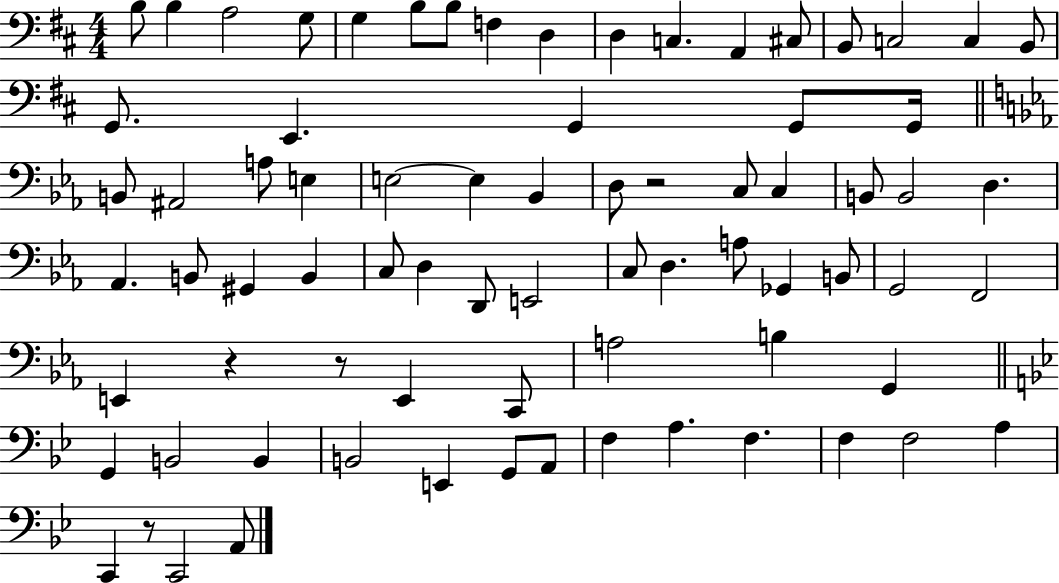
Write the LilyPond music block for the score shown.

{
  \clef bass
  \numericTimeSignature
  \time 4/4
  \key d \major
  b8 b4 a2 g8 | g4 b8 b8 f4 d4 | d4 c4. a,4 cis8 | b,8 c2 c4 b,8 | \break g,8. e,4. g,4 g,8 g,16 | \bar "||" \break \key ees \major b,8 ais,2 a8 e4 | e2~ e4 bes,4 | d8 r2 c8 c4 | b,8 b,2 d4. | \break aes,4. b,8 gis,4 b,4 | c8 d4 d,8 e,2 | c8 d4. a8 ges,4 b,8 | g,2 f,2 | \break e,4 r4 r8 e,4 c,8 | a2 b4 g,4 | \bar "||" \break \key bes \major g,4 b,2 b,4 | b,2 e,4 g,8 a,8 | f4 a4. f4. | f4 f2 a4 | \break c,4 r8 c,2 a,8 | \bar "|."
}